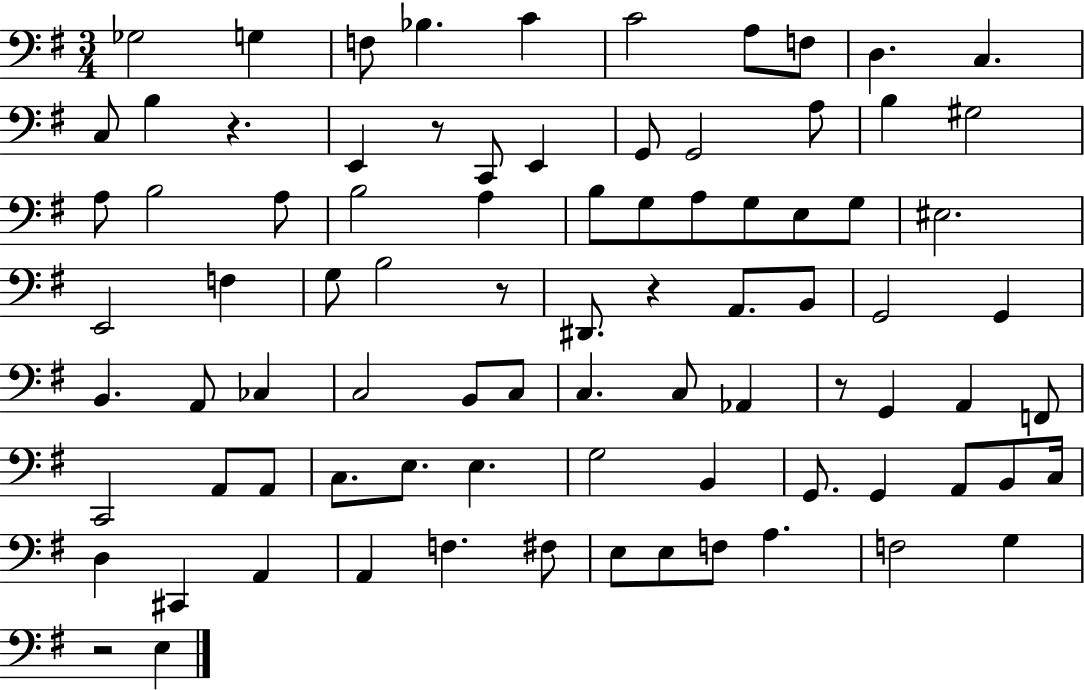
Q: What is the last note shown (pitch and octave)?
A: E3